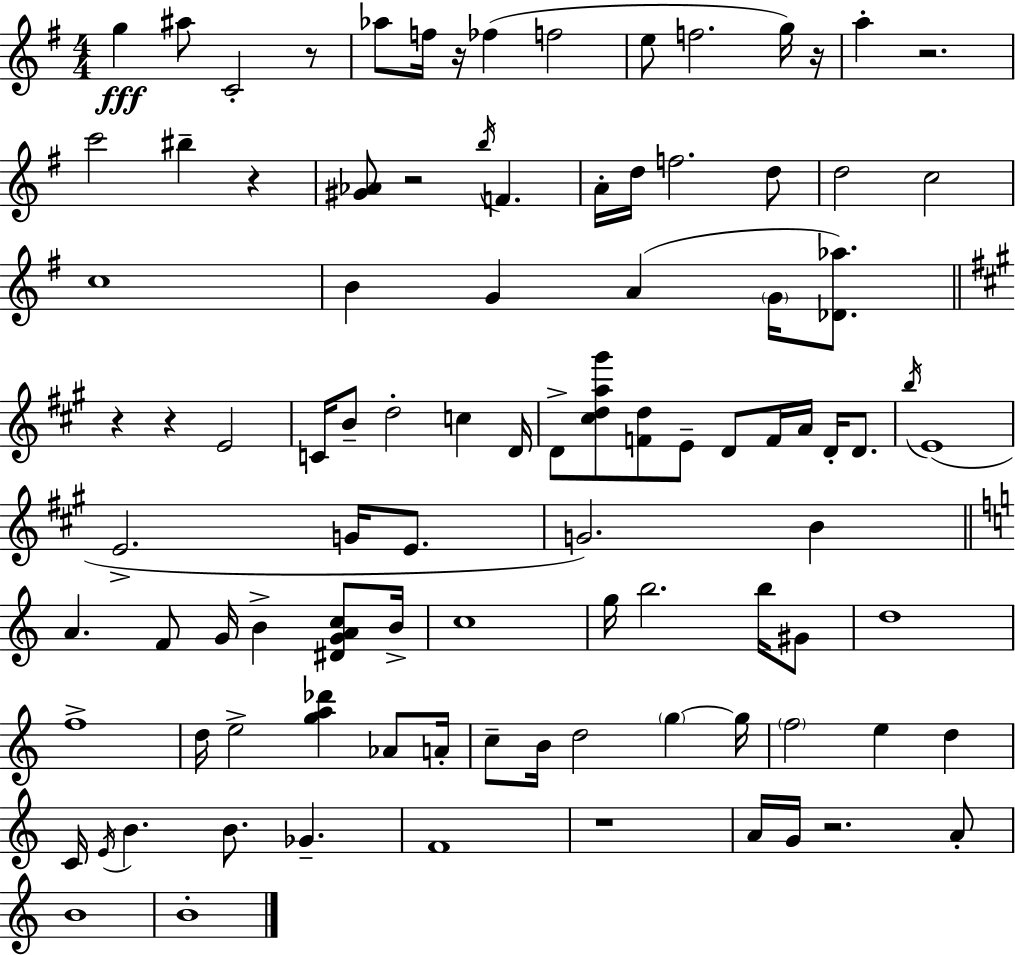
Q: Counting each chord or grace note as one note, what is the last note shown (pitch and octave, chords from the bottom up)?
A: B4